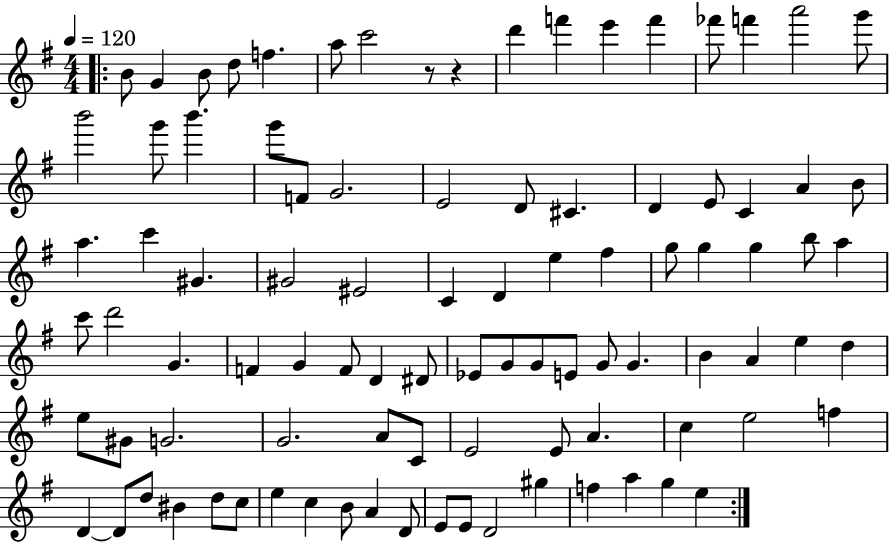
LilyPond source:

{
  \clef treble
  \numericTimeSignature
  \time 4/4
  \key g \major
  \tempo 4 = 120
  \repeat volta 2 { \bar ".|:" b'8 g'4 b'8 d''8 f''4. | a''8 c'''2 r8 r4 | d'''4 f'''4 e'''4 f'''4 | fes'''8 f'''4 a'''2 g'''8 | \break b'''2 g'''8 b'''4. | g'''8 f'8 g'2. | e'2 d'8 cis'4. | d'4 e'8 c'4 a'4 b'8 | \break a''4. c'''4 gis'4. | gis'2 eis'2 | c'4 d'4 e''4 fis''4 | g''8 g''4 g''4 b''8 a''4 | \break c'''8 d'''2 g'4. | f'4 g'4 f'8 d'4 dis'8 | ees'8 g'8 g'8 e'8 g'8 g'4. | b'4 a'4 e''4 d''4 | \break e''8 gis'8 g'2. | g'2. a'8 c'8 | e'2 e'8 a'4. | c''4 e''2 f''4 | \break d'4~ d'8 d''8 bis'4 d''8 c''8 | e''4 c''4 b'8 a'4 d'8 | e'8 e'8 d'2 gis''4 | f''4 a''4 g''4 e''4 | \break }
}